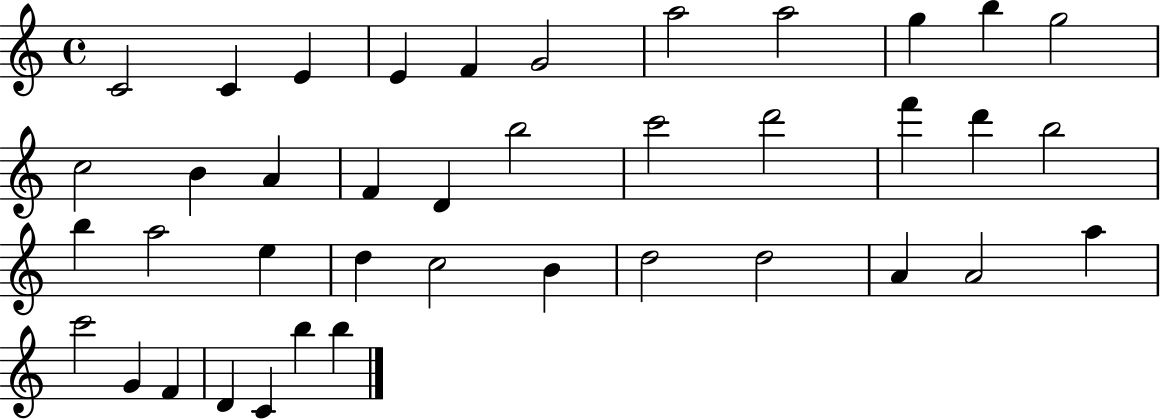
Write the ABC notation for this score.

X:1
T:
M:C
L:1/8
K:C
C4 C2 E2 | E2 F2 G4 | a4 a4 | g2 b2 g4 |
c4 B2 A2 | F2 D2 b4 | c'4 d'4 | f'2 d'2 b4 |
b2 a4 e2 | d2 c4 B2 | d4 d4 | A2 A4 a2 |
c'4 G2 F2 | D2 C2 b2 b2 |]